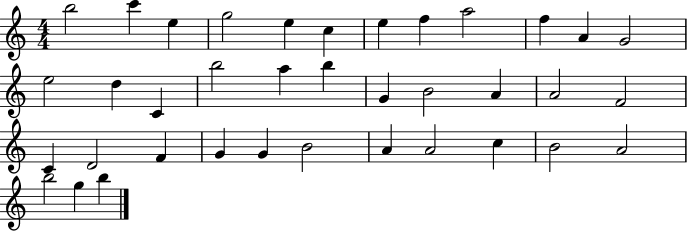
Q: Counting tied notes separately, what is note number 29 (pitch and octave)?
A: B4